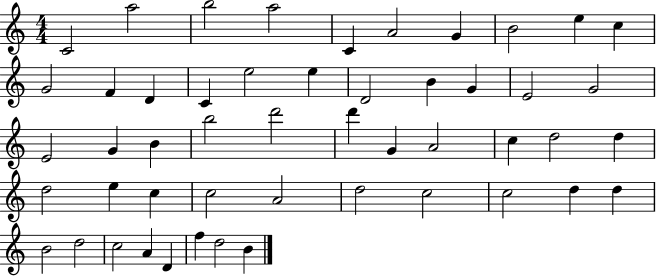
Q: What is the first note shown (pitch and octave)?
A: C4